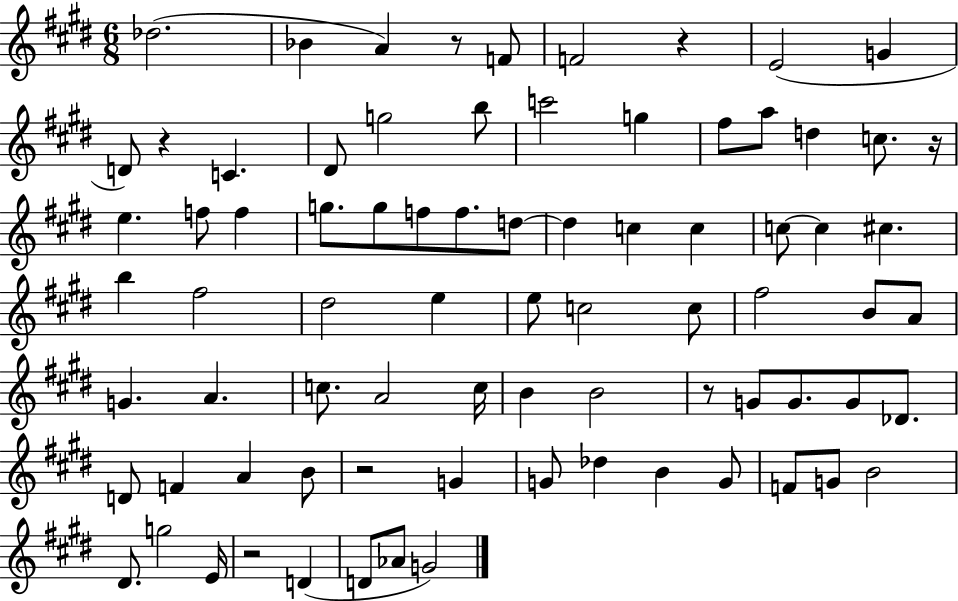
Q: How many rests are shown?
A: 7